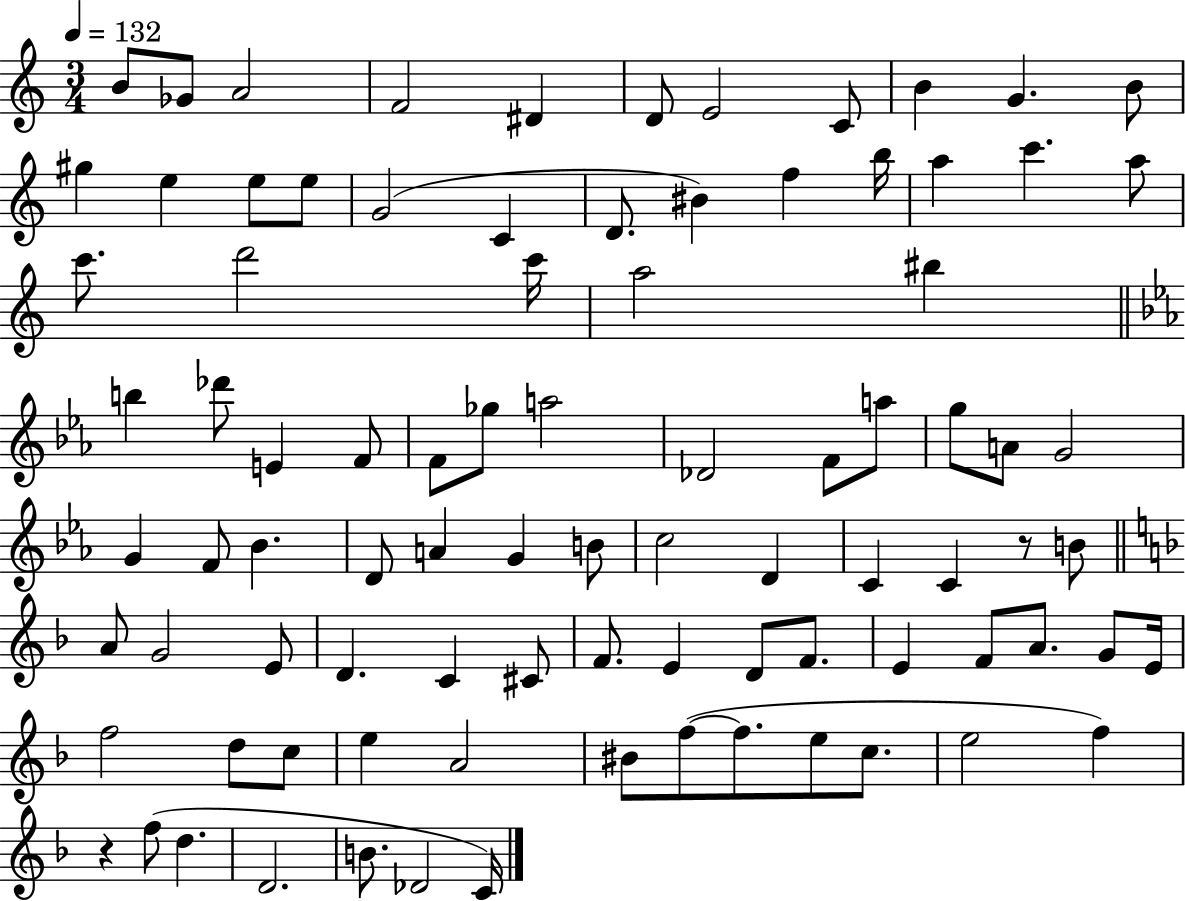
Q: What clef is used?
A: treble